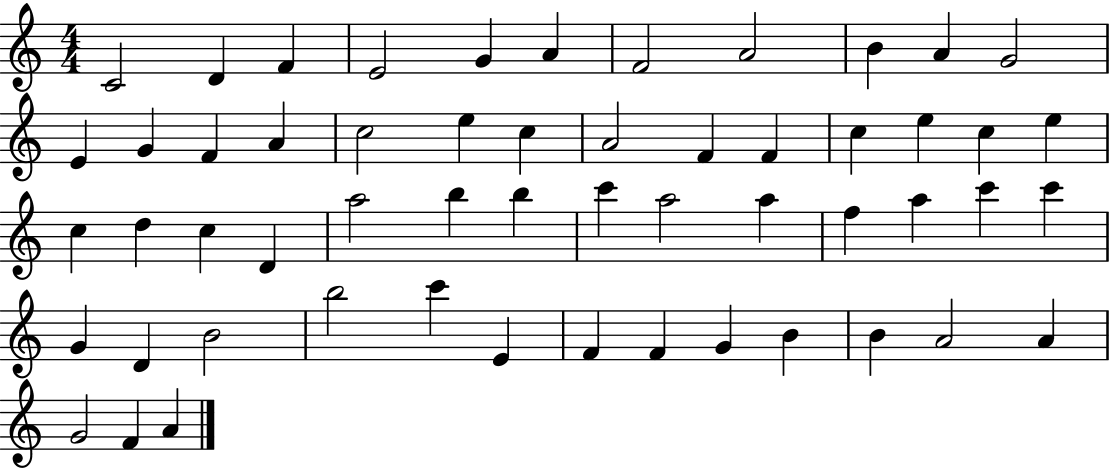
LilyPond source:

{
  \clef treble
  \numericTimeSignature
  \time 4/4
  \key c \major
  c'2 d'4 f'4 | e'2 g'4 a'4 | f'2 a'2 | b'4 a'4 g'2 | \break e'4 g'4 f'4 a'4 | c''2 e''4 c''4 | a'2 f'4 f'4 | c''4 e''4 c''4 e''4 | \break c''4 d''4 c''4 d'4 | a''2 b''4 b''4 | c'''4 a''2 a''4 | f''4 a''4 c'''4 c'''4 | \break g'4 d'4 b'2 | b''2 c'''4 e'4 | f'4 f'4 g'4 b'4 | b'4 a'2 a'4 | \break g'2 f'4 a'4 | \bar "|."
}